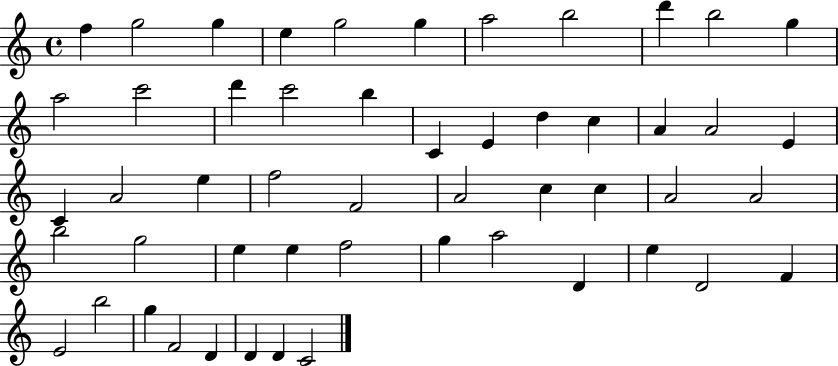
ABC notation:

X:1
T:
M:C
L:1/8
K:C
f2 g4 g2 | e2 g4 g2 | a4 b4 | d'2 b4 g2 |
a4 c'4 | d'2 c'4 b2 | C2 E2 d2 c2 | A2 A4 E2 |
C2 A4 e2 | f4 F4 | A4 c2 c2 | A4 A4 |
b4 g4 | e2 e2 f4 | g2 a4 D2 | e2 D4 F2 |
E4 b4 | g2 F4 D2 | D2 D2 C4 |]